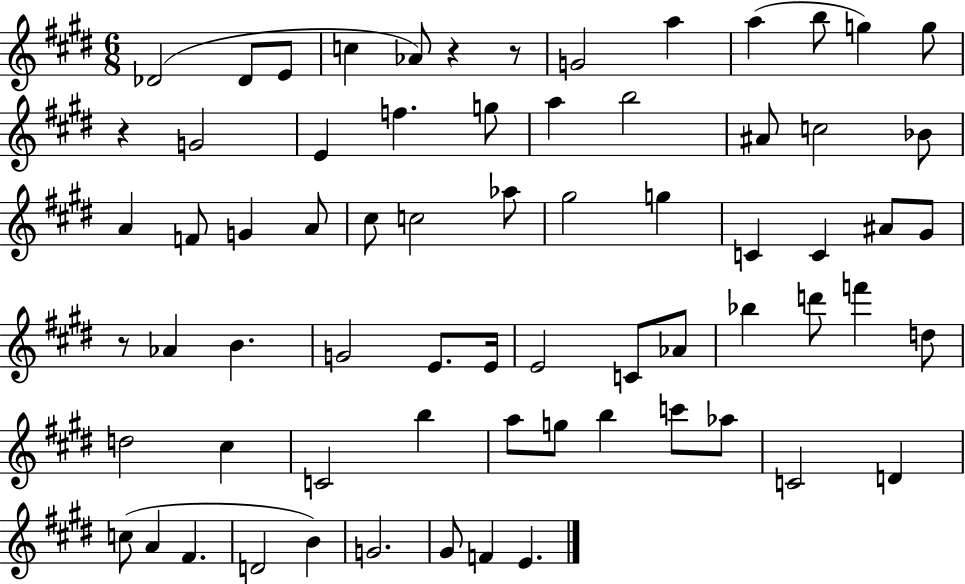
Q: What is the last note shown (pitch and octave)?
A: E4